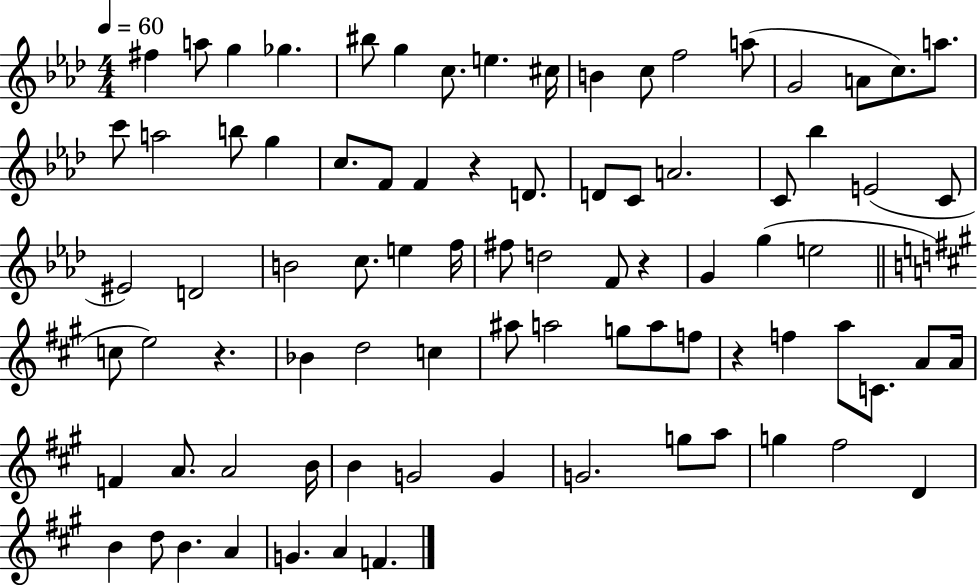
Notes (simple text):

F#5/q A5/e G5/q Gb5/q. B#5/e G5/q C5/e. E5/q. C#5/s B4/q C5/e F5/h A5/e G4/h A4/e C5/e. A5/e. C6/e A5/h B5/e G5/q C5/e. F4/e F4/q R/q D4/e. D4/e C4/e A4/h. C4/e Bb5/q E4/h C4/e E#4/h D4/h B4/h C5/e. E5/q F5/s F#5/e D5/h F4/e R/q G4/q G5/q E5/h C5/e E5/h R/q. Bb4/q D5/h C5/q A#5/e A5/h G5/e A5/e F5/e R/q F5/q A5/e C4/e. A4/e A4/s F4/q A4/e. A4/h B4/s B4/q G4/h G4/q G4/h. G5/e A5/e G5/q F#5/h D4/q B4/q D5/e B4/q. A4/q G4/q. A4/q F4/q.